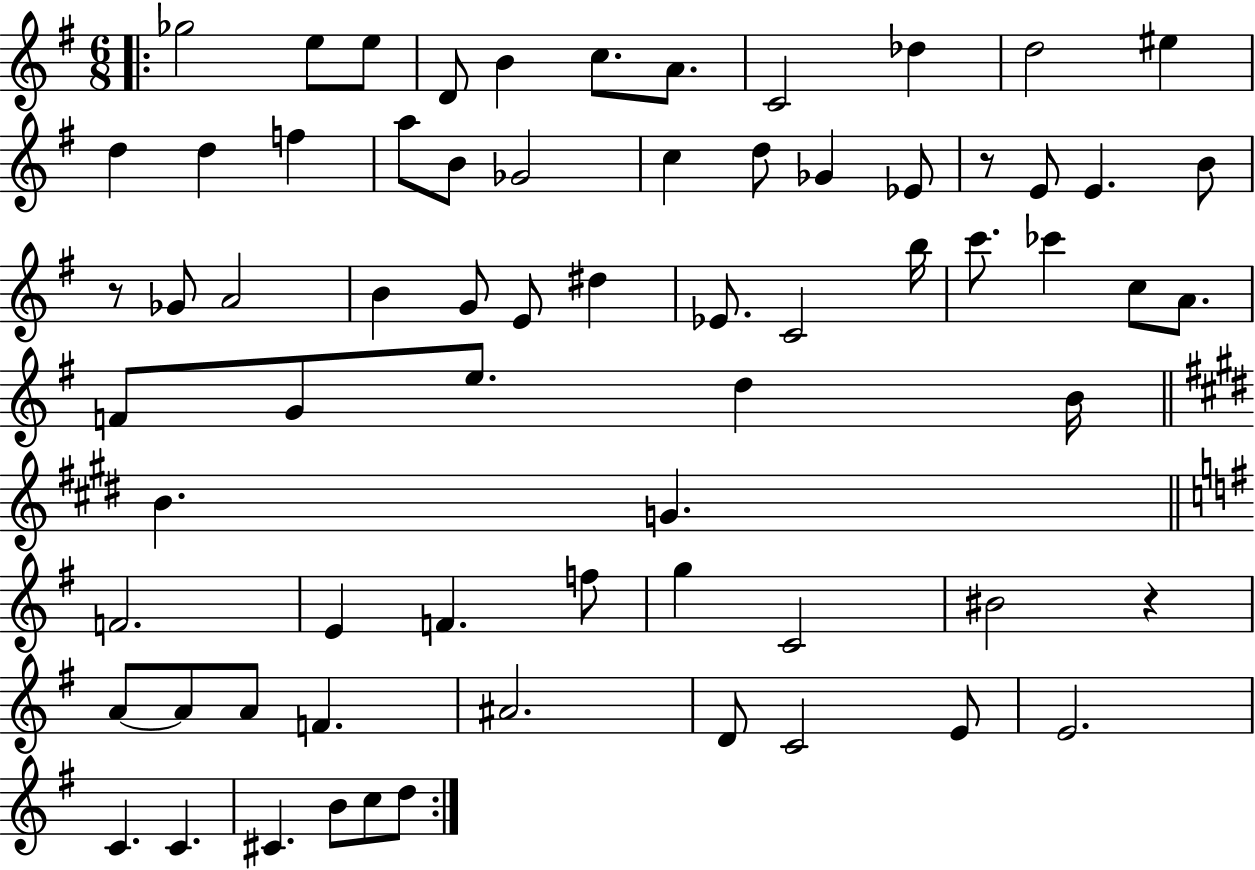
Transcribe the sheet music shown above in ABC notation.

X:1
T:
M:6/8
L:1/8
K:G
|: _g4 e e | D B2 c3/2 A3/2 | C4 _d2 | d4 ^e2 |
d2 d2 =f2 | a B _G4 | c2 d _G2 _E | z E E3 B |
z _G A4 | B2 G E ^d2 | _E3/2 C4 b/2 | c'3/2 _c'2 =c A3/2 |
=F G e3/2 d2 B/2 ||
K:E
B3 =G3 ||
K:G
=F6 | E2 =F3 =f | g2 C4 | ^B4 z2 |
A- A A =F3 | ^A6 | D C4 E | E6 |
C3 C3 | ^C3 B =c d :|